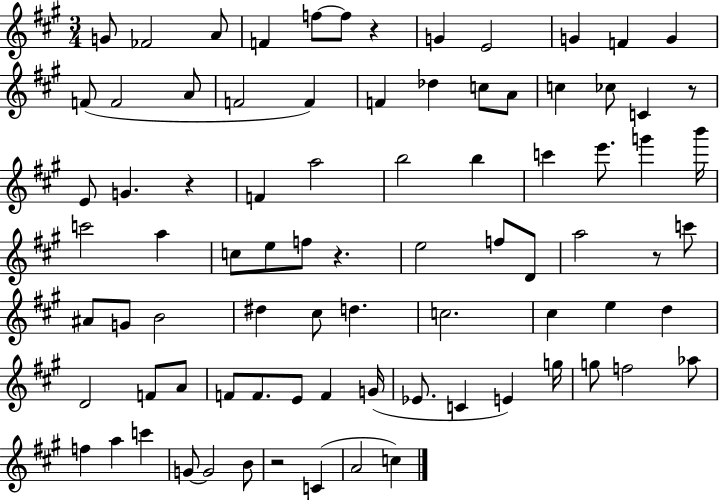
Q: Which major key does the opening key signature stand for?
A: A major